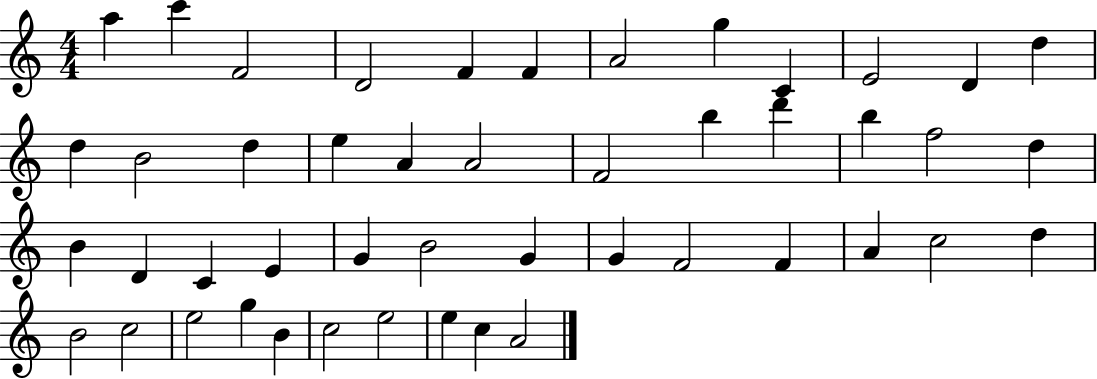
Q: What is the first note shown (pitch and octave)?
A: A5